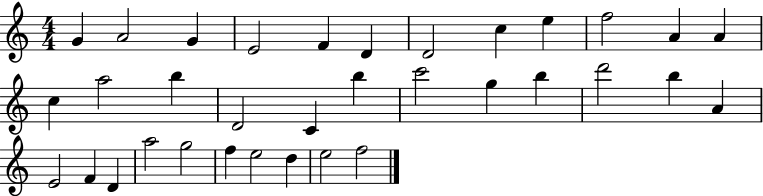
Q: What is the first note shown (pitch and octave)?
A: G4